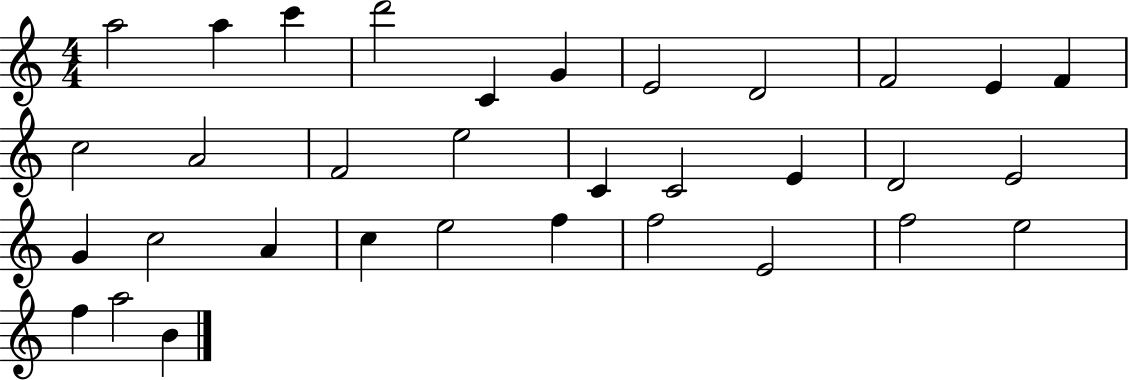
A5/h A5/q C6/q D6/h C4/q G4/q E4/h D4/h F4/h E4/q F4/q C5/h A4/h F4/h E5/h C4/q C4/h E4/q D4/h E4/h G4/q C5/h A4/q C5/q E5/h F5/q F5/h E4/h F5/h E5/h F5/q A5/h B4/q